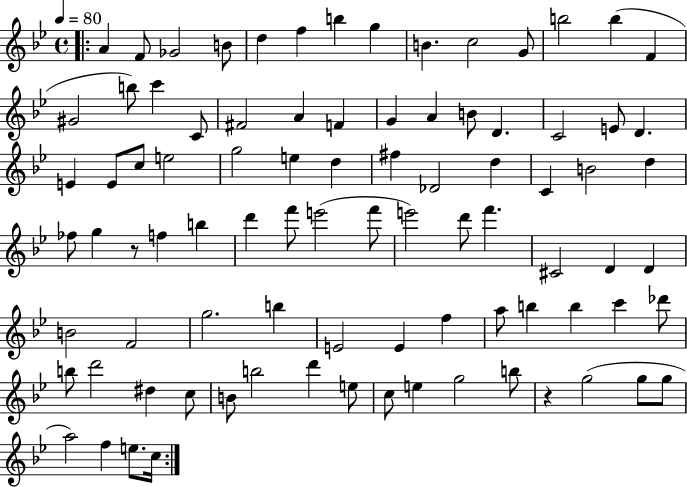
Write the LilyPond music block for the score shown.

{
  \clef treble
  \time 4/4
  \defaultTimeSignature
  \key bes \major
  \tempo 4 = 80
  \repeat volta 2 { \bar ".|:" a'4 f'8 ges'2 b'8 | d''4 f''4 b''4 g''4 | b'4. c''2 g'8 | b''2 b''4( f'4 | \break gis'2 b''8) c'''4 c'8 | fis'2 a'4 f'4 | g'4 a'4 b'8 d'4. | c'2 e'8 d'4. | \break e'4 e'8 c''8 e''2 | g''2 e''4 d''4 | fis''4 des'2 d''4 | c'4 b'2 d''4 | \break fes''8 g''4 r8 f''4 b''4 | d'''4 f'''8 e'''2( f'''8 | e'''2) d'''8 f'''4. | cis'2 d'4 d'4 | \break b'2 f'2 | g''2. b''4 | e'2 e'4 f''4 | a''8 b''4 b''4 c'''4 des'''8 | \break b''8 d'''2 dis''4 c''8 | b'8 b''2 d'''4 e''8 | c''8 e''4 g''2 b''8 | r4 g''2( g''8 g''8 | \break a''2) f''4 e''8. c''16 | }
}